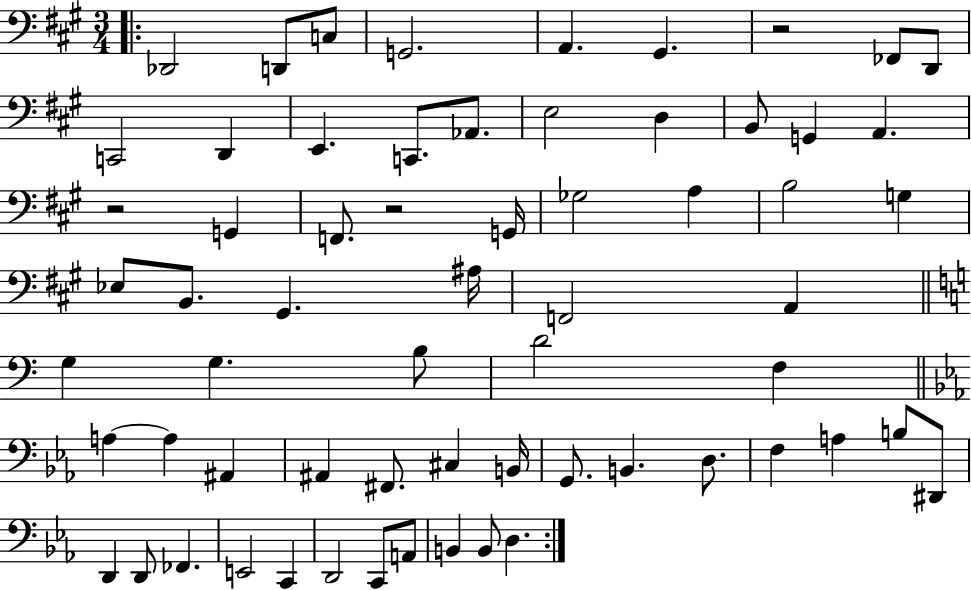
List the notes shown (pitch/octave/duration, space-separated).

Db2/h D2/e C3/e G2/h. A2/q. G#2/q. R/h Fb2/e D2/e C2/h D2/q E2/q. C2/e. Ab2/e. E3/h D3/q B2/e G2/q A2/q. R/h G2/q F2/e. R/h G2/s Gb3/h A3/q B3/h G3/q Eb3/e B2/e. G#2/q. A#3/s F2/h A2/q G3/q G3/q. B3/e D4/h F3/q A3/q A3/q A#2/q A#2/q F#2/e. C#3/q B2/s G2/e. B2/q. D3/e. F3/q A3/q B3/e D#2/e D2/q D2/e Fb2/q. E2/h C2/q D2/h C2/e A2/e B2/q B2/e D3/q.